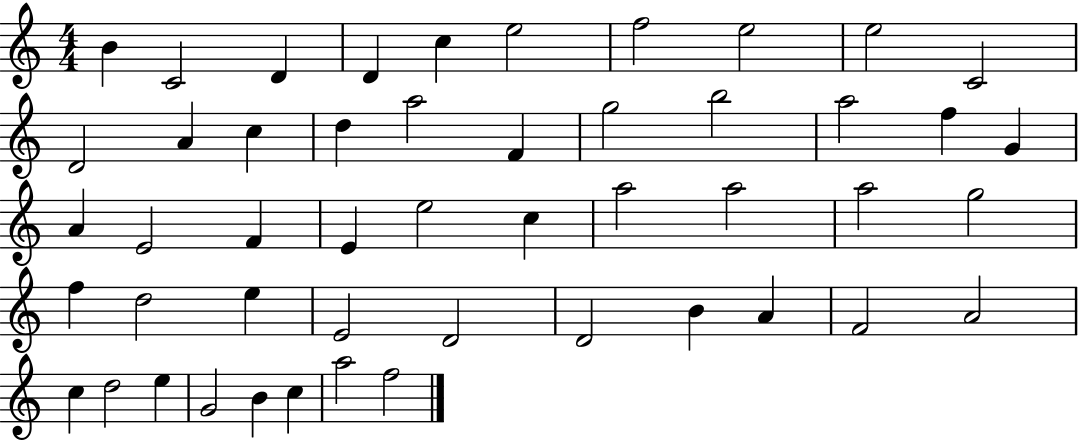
{
  \clef treble
  \numericTimeSignature
  \time 4/4
  \key c \major
  b'4 c'2 d'4 | d'4 c''4 e''2 | f''2 e''2 | e''2 c'2 | \break d'2 a'4 c''4 | d''4 a''2 f'4 | g''2 b''2 | a''2 f''4 g'4 | \break a'4 e'2 f'4 | e'4 e''2 c''4 | a''2 a''2 | a''2 g''2 | \break f''4 d''2 e''4 | e'2 d'2 | d'2 b'4 a'4 | f'2 a'2 | \break c''4 d''2 e''4 | g'2 b'4 c''4 | a''2 f''2 | \bar "|."
}